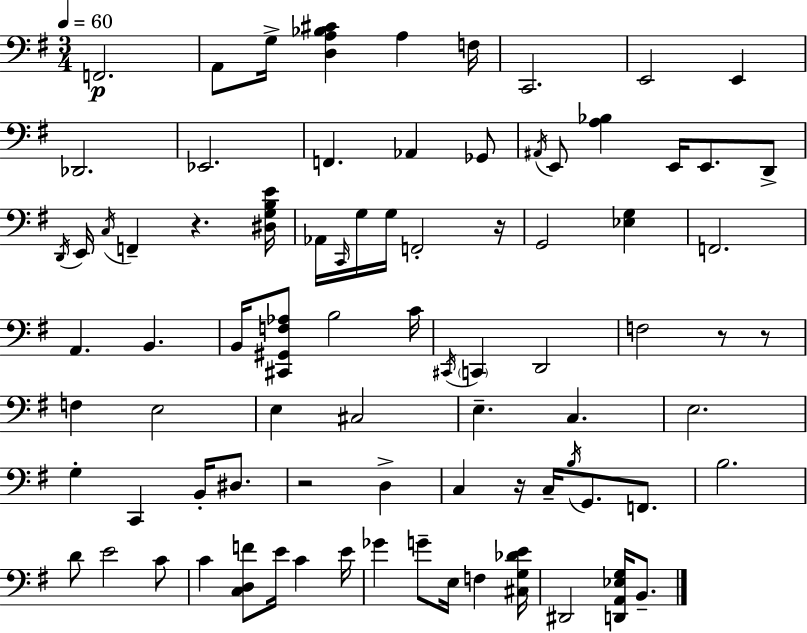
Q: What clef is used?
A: bass